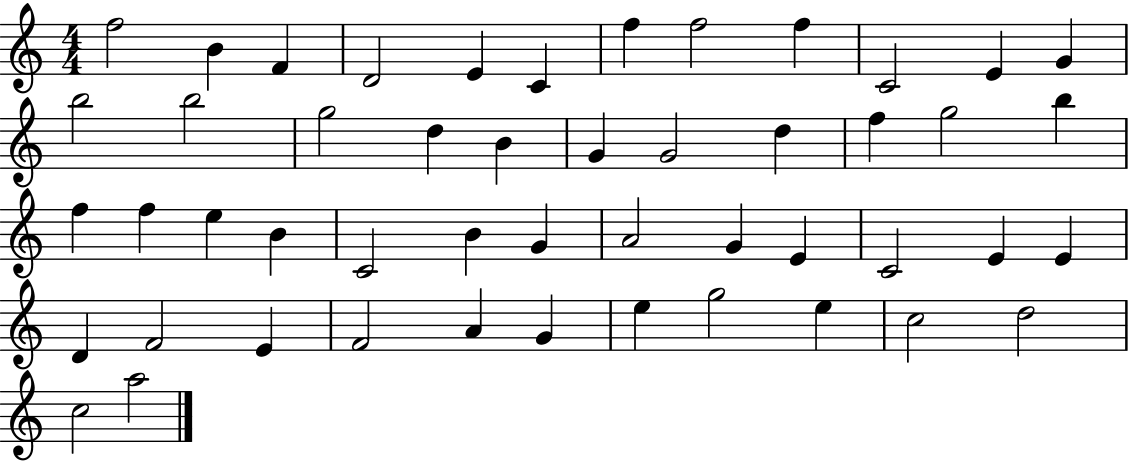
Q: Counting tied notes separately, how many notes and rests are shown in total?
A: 49